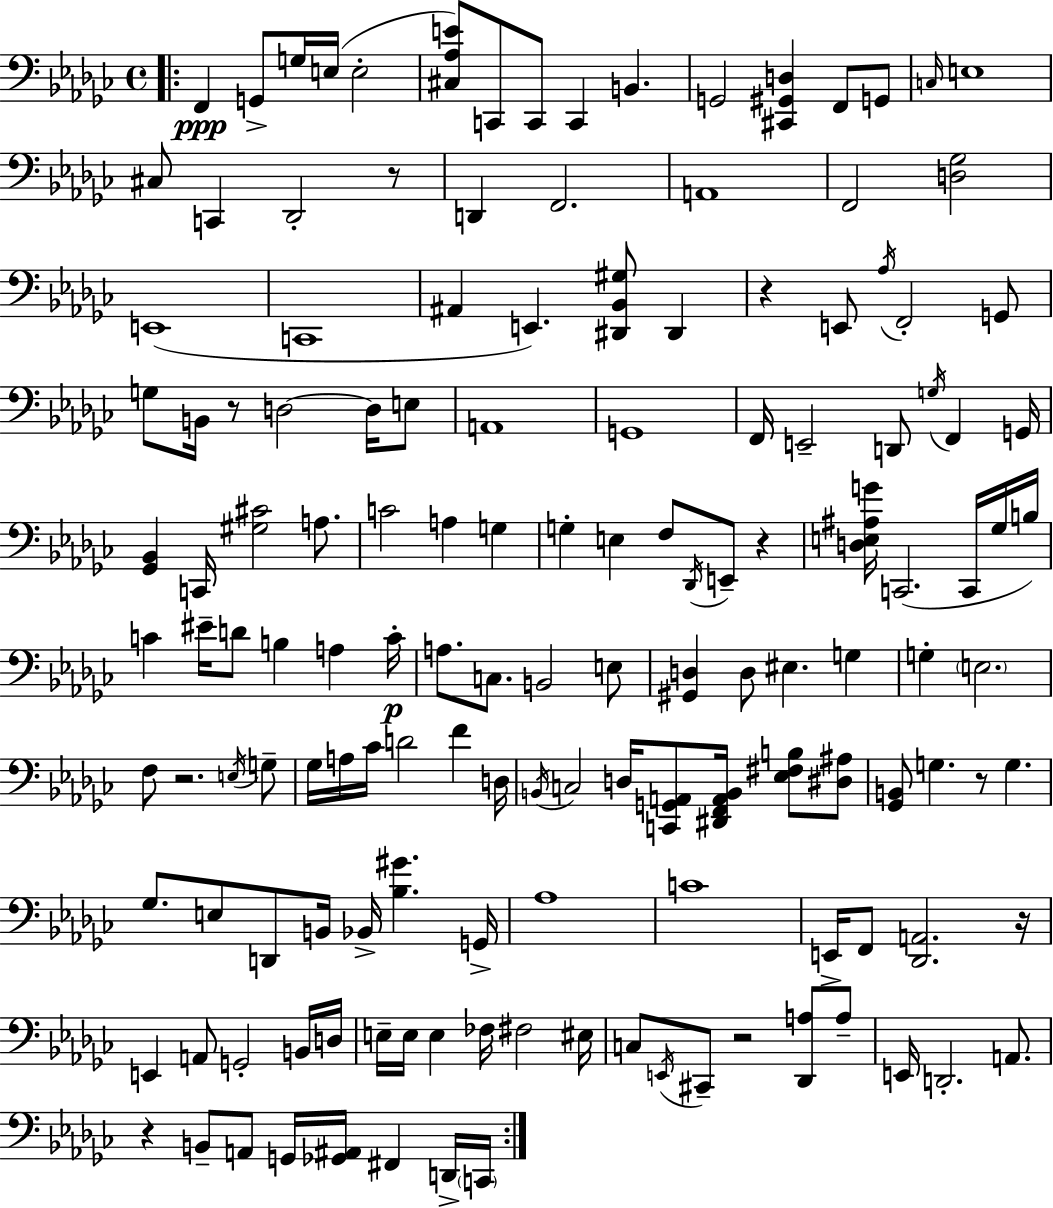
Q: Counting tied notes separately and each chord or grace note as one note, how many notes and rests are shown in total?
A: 146